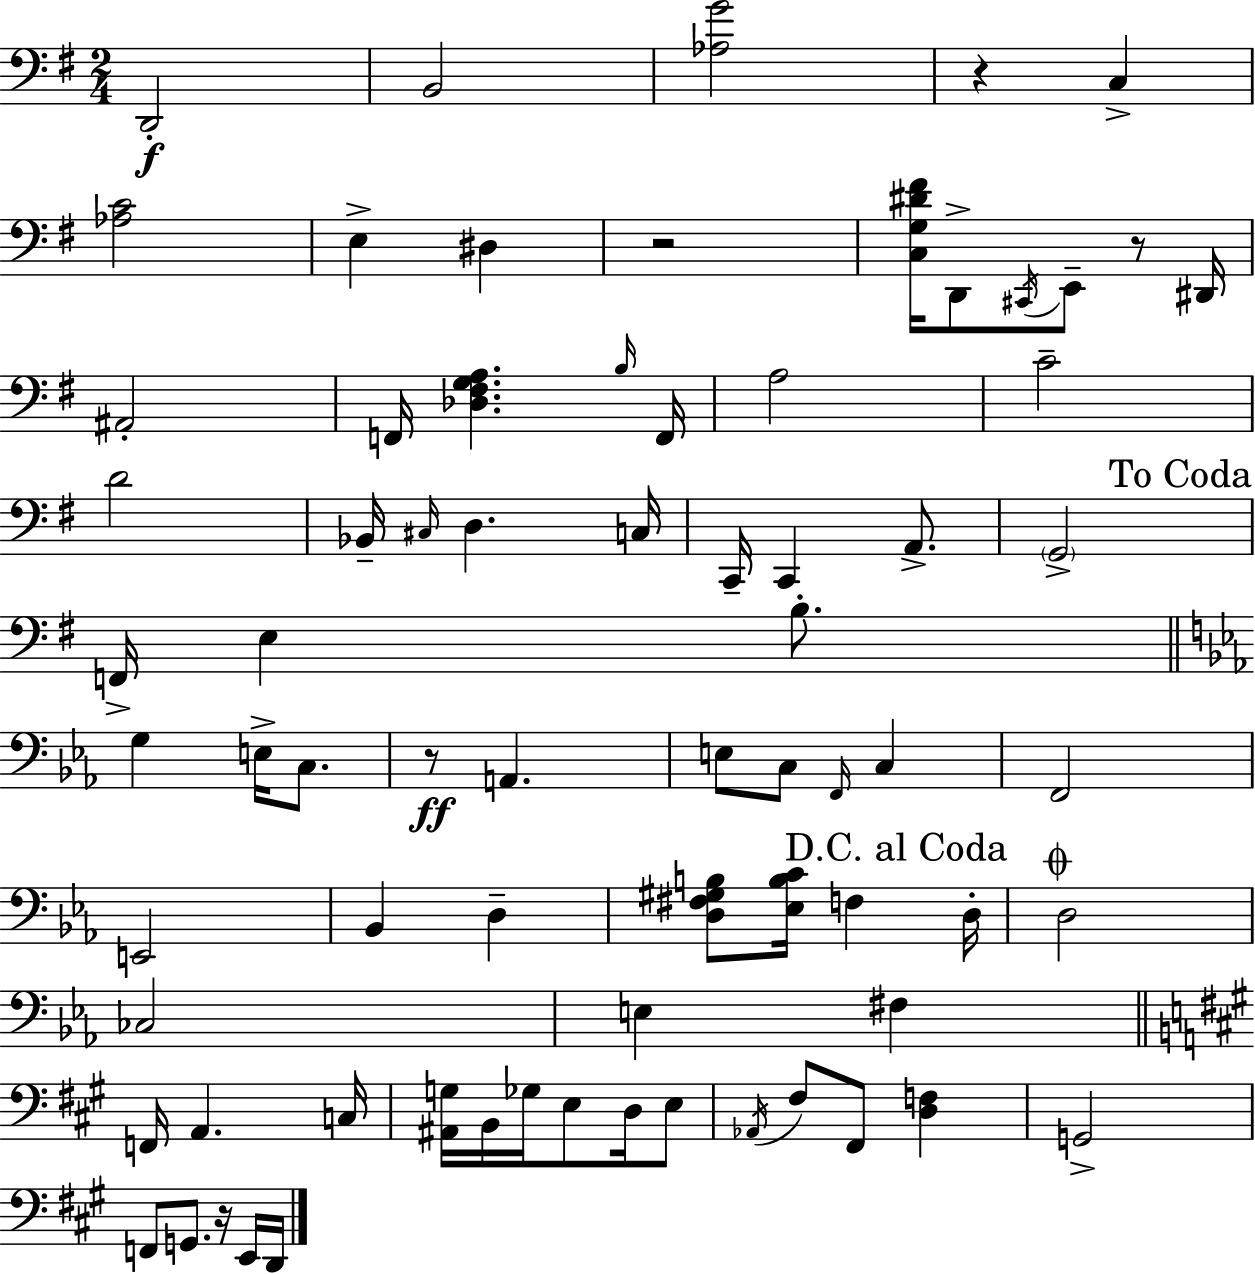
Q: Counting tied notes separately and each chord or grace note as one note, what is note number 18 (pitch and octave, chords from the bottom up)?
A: A3